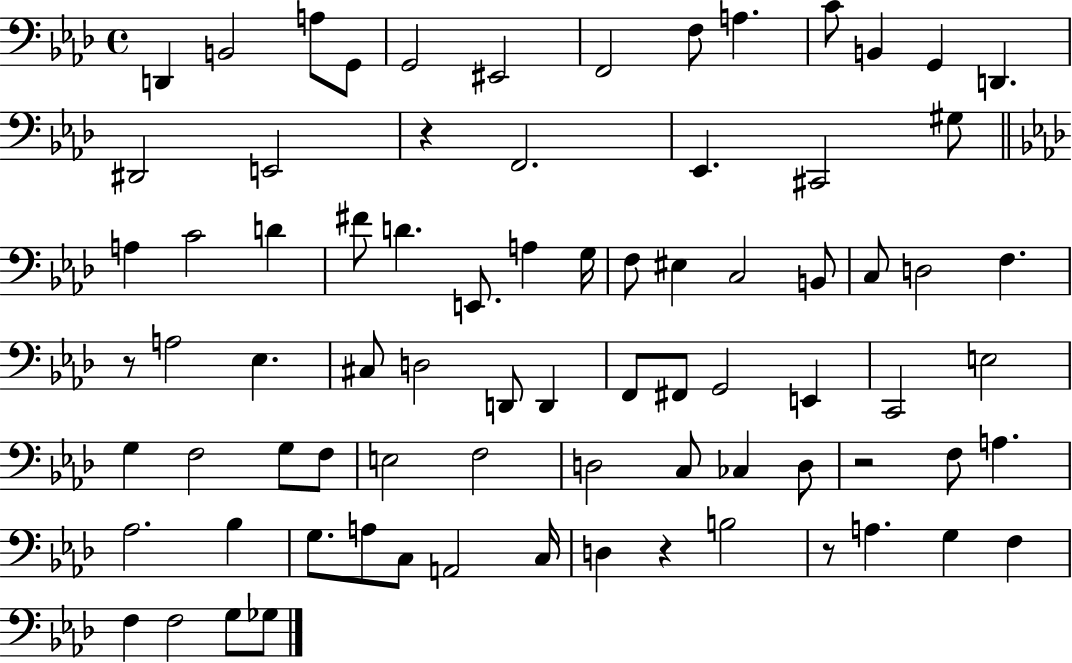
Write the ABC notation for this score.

X:1
T:
M:C
L:1/8
K:Ab clef=bass
=D,,2 =B,,4 =A, G,, | G,,4 ^E,,4 | F,,4 F, =A,3 | C =B,,2 G,,2 =D,,3 |
^D,,4 =E,,4 | z2 F,,6 | E,,3 ^C,,4 ^G, ||
K:Fm clef=bass
=A,2 C4 =D2 | ^F =D3 =E,,3/2 =A,2 G,/2 | F, ^E,2 C,4 =B,, | C, =D,4 F,3 |
z =A,4 E,3 | ^C, =D,4 =D,, =D,,2 | F,, ^F,, G,,4 =E,,2 | C,,4 =E,4 |
G,2 F,4 G, F, | =E,4 F,4 | =D,4 C, _C,2 =D, | z4 F, =A,3 |
A,6 B,2 | G,3/2 =A, C, =A,,4 C,/2 | =D,2 z2 =B,4 | z =A,3 G,2 F,2 |
F,2 F,4 G, _G, |]